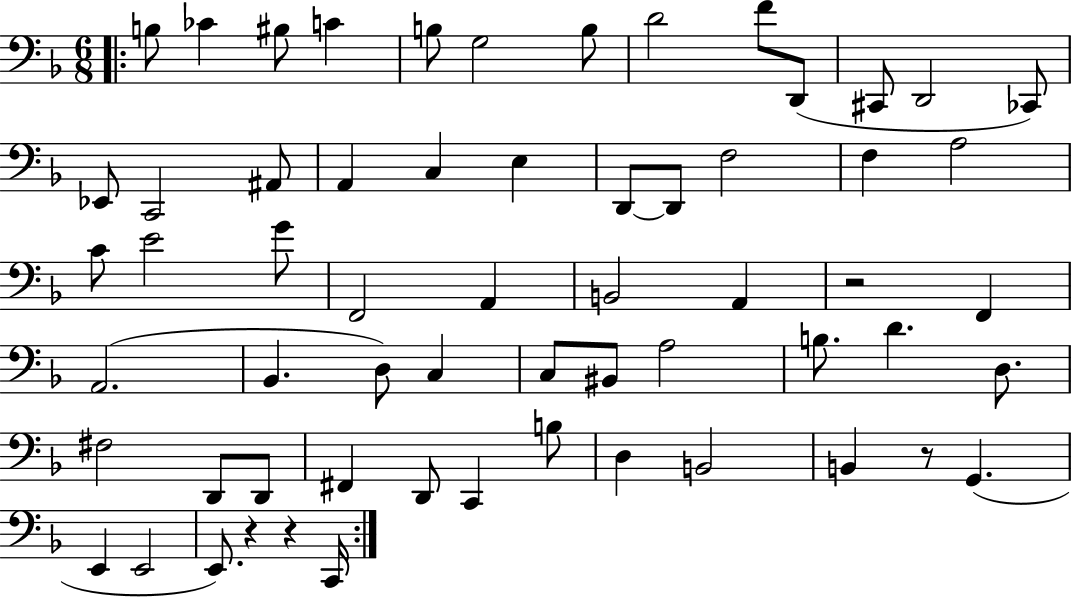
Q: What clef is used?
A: bass